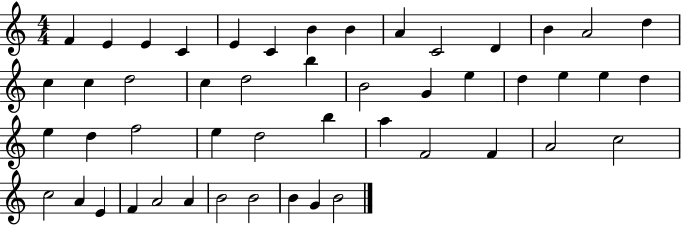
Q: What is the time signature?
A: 4/4